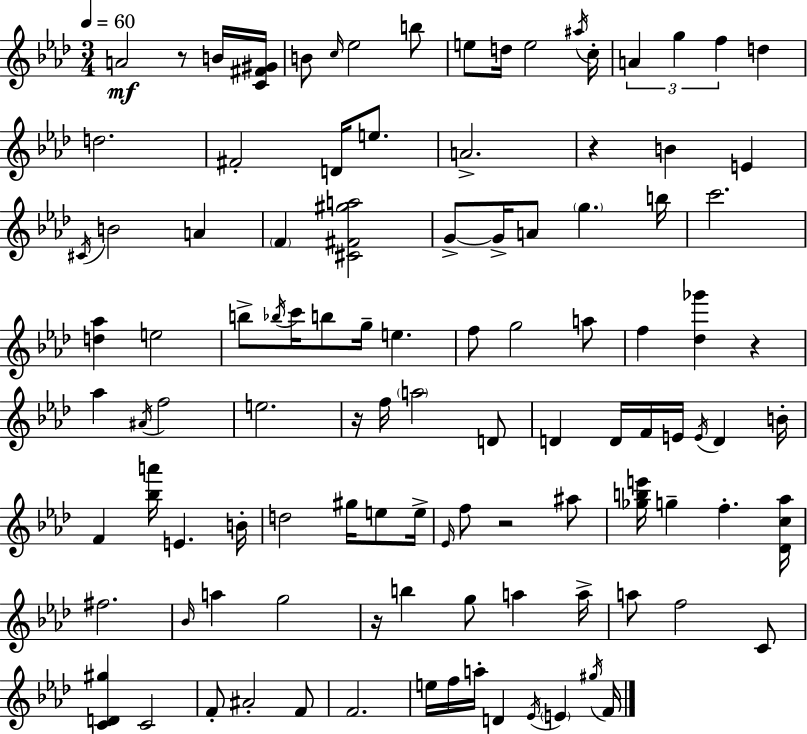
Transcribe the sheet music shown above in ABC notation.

X:1
T:
M:3/4
L:1/8
Q:1/4=60
K:Ab
!mf!=A4 z =B/2 [C^F^G]/2 | =B {c/2} e4 =b | =e =d/2 =e4 {/^a/2} .c/2 | (3=A2 g2 f2 =d2 |
=d6 | .^F4 =D/2 =e3/2 | !accent!=A6 | z2 =B2 =E2 |
{/^C/2} =B4 =A2 | F2 [^C^F^g=a]4 | !accent!G- !accent!G/2 =A g3 =b/2 | c'6 |
[=da]2 =e4 | !accent!=b {/_b/2} c'/2 =b !tenuto!g/2 =e3 | f g4 =a | f2 [d_g']2 z2 |
a2 {/^A/2} f4 | =e6 | z/2 f/2 =a4 =D | =D2 =D/2 F/2 =E/2 {/=E/2} =D2 .=B/2 |
F2 [b=a']/2 =E3 .=B/2 | =d4 ^g/2 =e !accent!=e/2 | {E/2} f z4 ^a | [_g=b=e']/2 !tenuto!=g2 .f3 [Dca]/2 |
^f6 | {B/2} =a2 g4 | z/2 =b2 g =a2 !accent!=a/2 | =a f4 C |
[C=D^g]2 C4 | .F .^A4 F | F6 | =e/2 f/2 .=a/2 =D2 {/_E/2} =E2 {/^g/2} F/2 |]